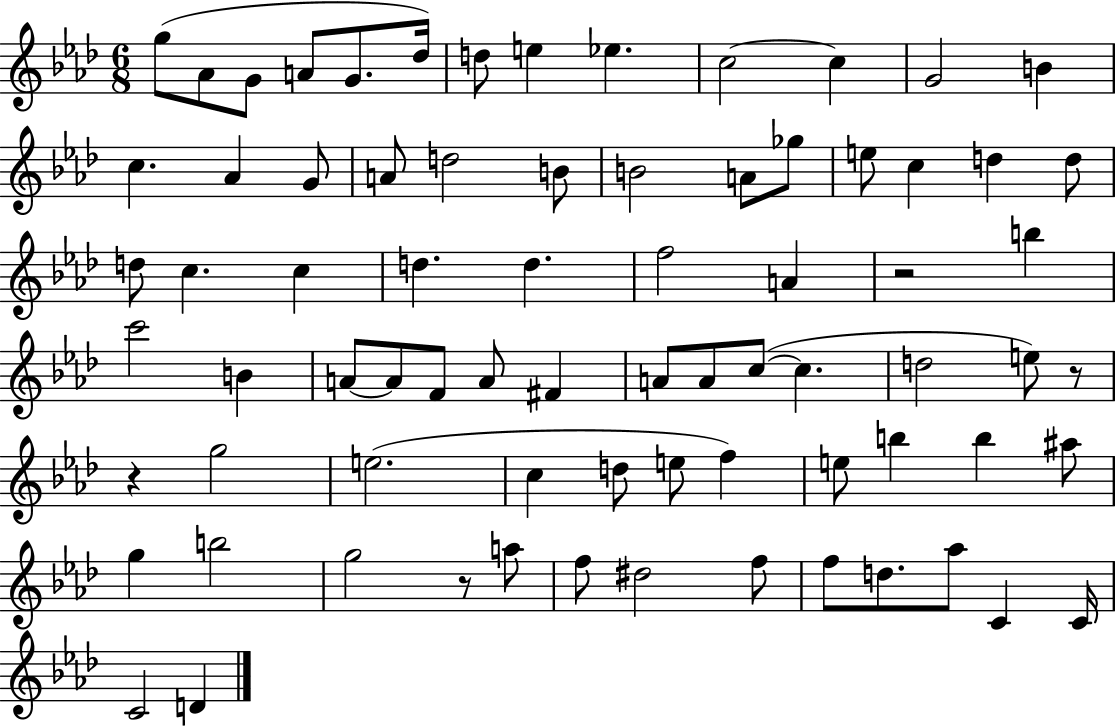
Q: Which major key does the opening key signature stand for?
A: Ab major